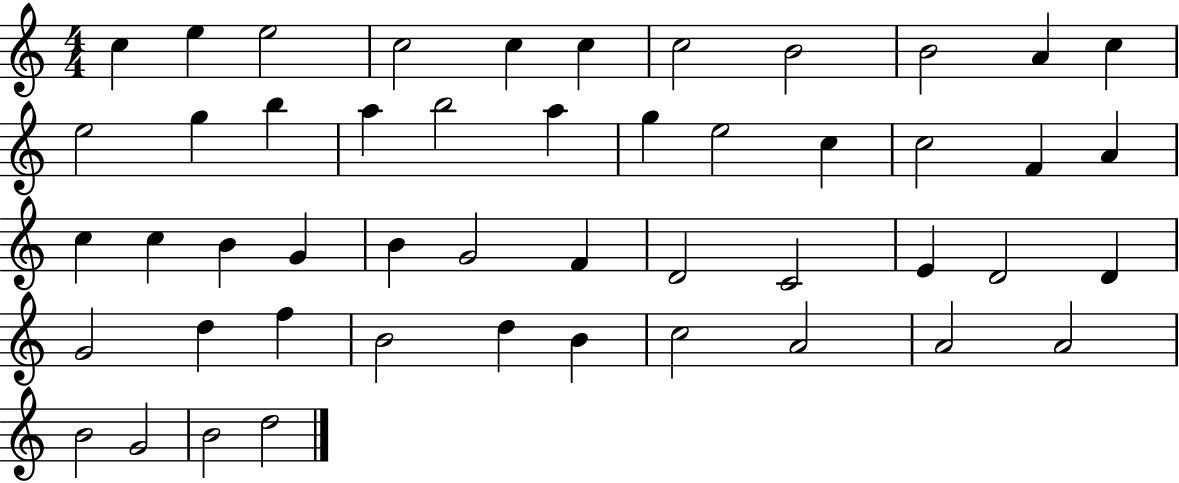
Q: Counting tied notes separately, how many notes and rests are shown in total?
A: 49